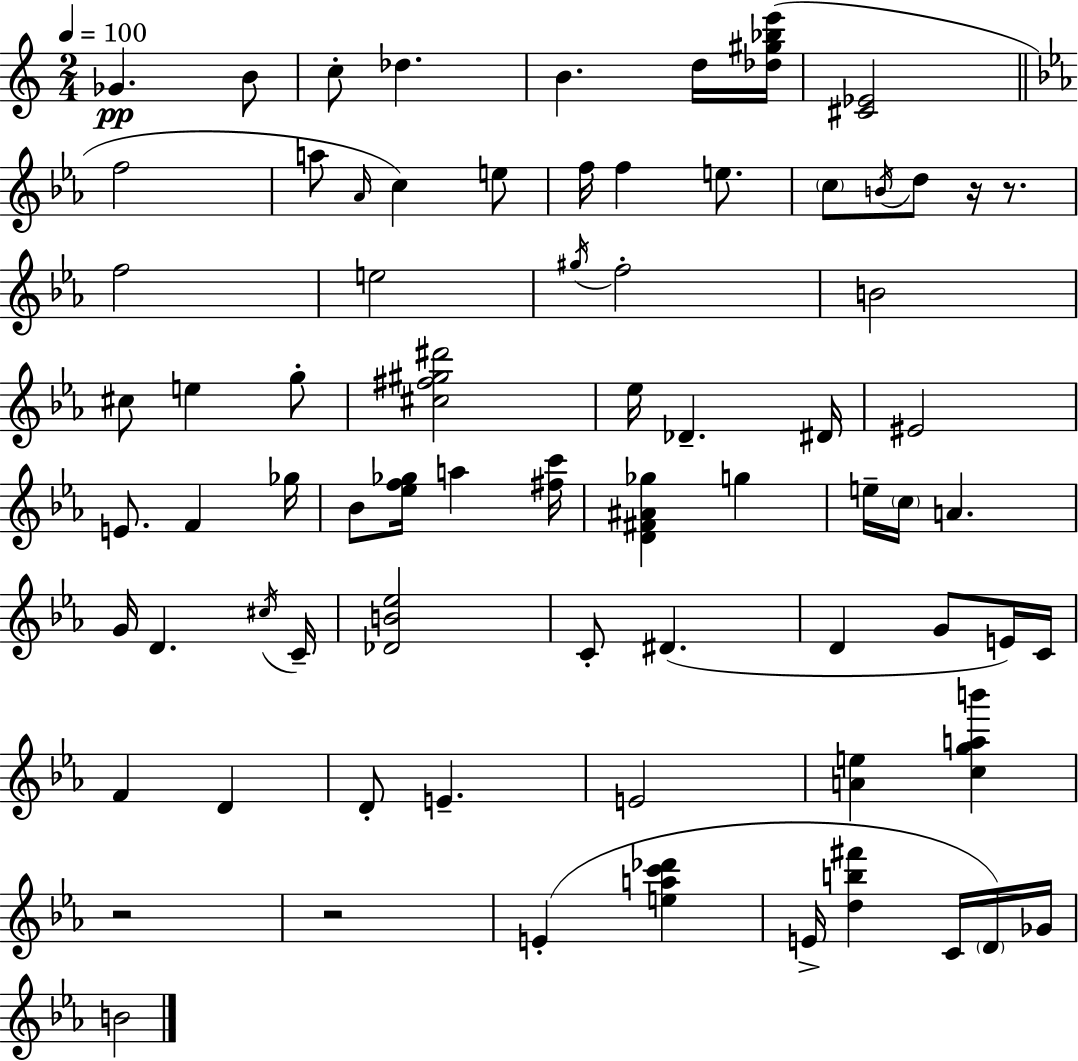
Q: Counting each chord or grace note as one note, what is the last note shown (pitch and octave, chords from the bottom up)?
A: B4